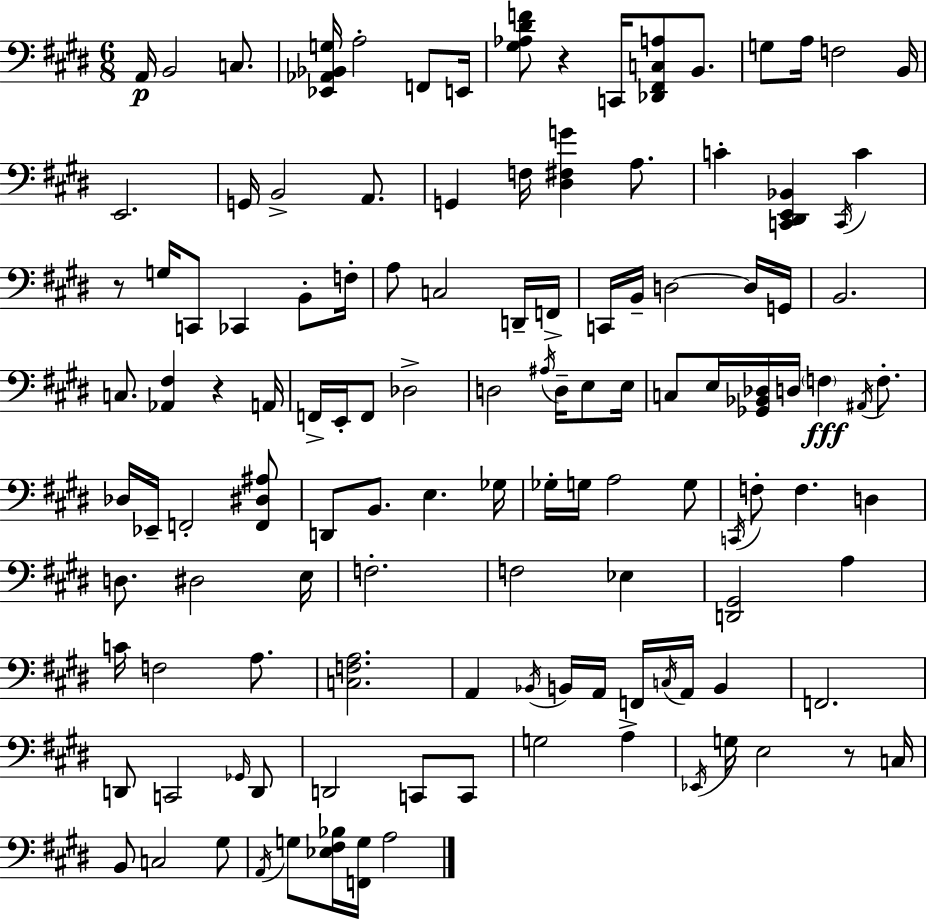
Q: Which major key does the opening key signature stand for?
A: E major